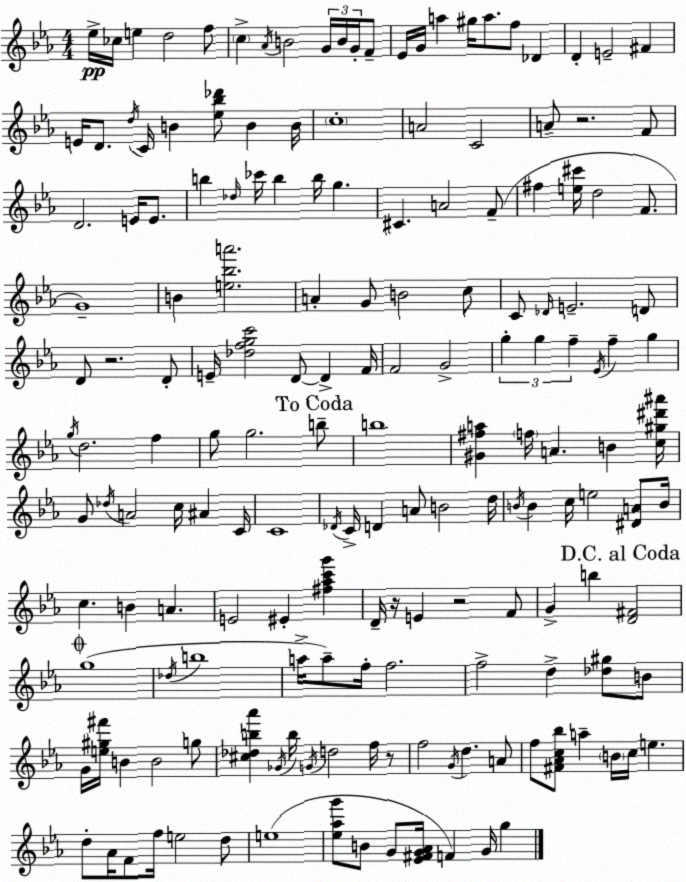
X:1
T:
M:4/4
L:1/8
K:Eb
!pp!!accent!e/2 _c/2 =e2 d4 f | !accent!c2 {/A/2} =B4 (3G/2 =B/2 .G/2 !tenuto!F | E/2 G/2 =a2 ^g/2 =a3/2 f _D2 | .D2 !tenuto!=E4 ^F2 |
=E/2 D3/2 {/d/2} C/2 =B2 [_e_b_d'] =B2 =B/2 | .c8 | =A4 C4 | !tenuto!=A z6 F |
D6 =E/2 =E3/2 | =b2 {_d/2} _c'/2 =b2 =b/2 g3 | ^C3 =A4 (!tenuto!F | ^f2 [=e^c']/2 d4 =F3/2 |
!tenuto!G8) | =B2 [=e_b=a']6 | .=A2 G =B4 c | C {_D/2} !tenuto!=E6 =D |
D z6 .D | !tenuto!=E/2 [_dfgc']4 =D- !accent!=D2 F/2 | F4 !accent!G4 | (3.g2 g2 !tenuto!f2 {/E/2} !tenuto!f2 g2 |
{/g/2} d6 f2 | g g6 !tenuto!=b "^To Coda"| =b8 | [^G^f=a]2 =f/2 =A3 =B2 [c^g^d'^a']/2 |
G {/_d/2} =A4 c/2 ^A2 C/2 | C8 | {/_D/2} !accent!C/2 =D2 =A =B4 =d/2 | {/=B/2} =B2 c/2 =e4 [^D=A] =B/2 |
c3 =B2 =A3 | =E4 .^E2 [^fac'g']2 | !tenuto!D/2 z/2 =E2 z4 F | !accent!G2 =b2 [D^F]4 "^D.C. al Coda"|
(!coda!g8 | {/_d/2} =b8 | !accent!=a/2 !tenuto!=a) .f/2 f6 | !accent!f4 !accent!d2 [_d^g] =B |
G/2 [=e^g^f']/2 =B2 =B4 =g | [^c_d=ba']2 {/_G/2} =b/2 {/=G/2} =d4 f/2 z | f4 {/G/2} d3 =A | f [^FAcb] !tenuto!=a2 =B/2 c/2 =e3 |
.d A/2 F f/2 =e4 d | (=e8 | [eag'] =B G [E^FGA]/2 =F2) G/2 g2 |]